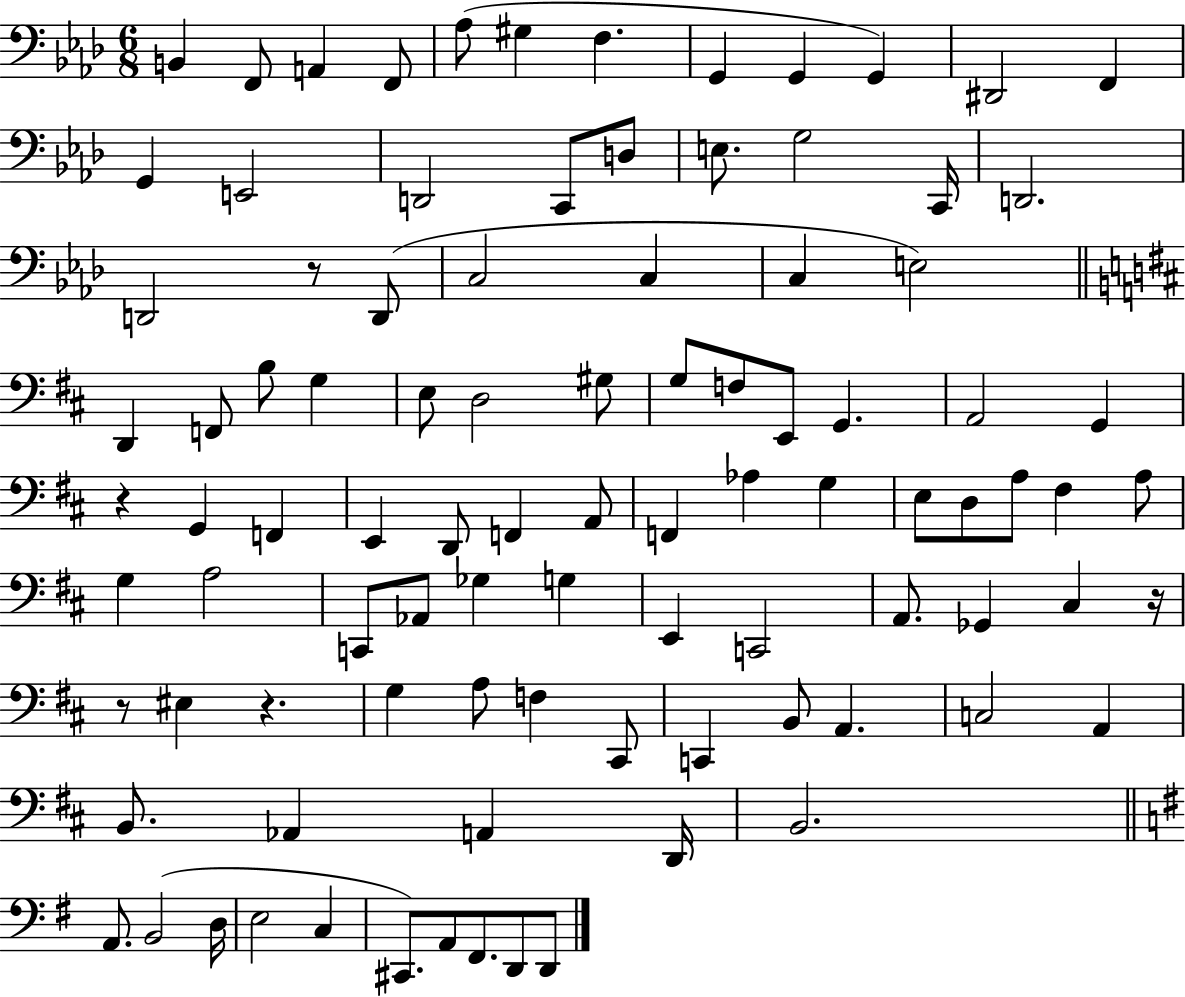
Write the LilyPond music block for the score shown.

{
  \clef bass
  \numericTimeSignature
  \time 6/8
  \key aes \major
  b,4 f,8 a,4 f,8 | aes8( gis4 f4. | g,4 g,4 g,4) | dis,2 f,4 | \break g,4 e,2 | d,2 c,8 d8 | e8. g2 c,16 | d,2. | \break d,2 r8 d,8( | c2 c4 | c4 e2) | \bar "||" \break \key d \major d,4 f,8 b8 g4 | e8 d2 gis8 | g8 f8 e,8 g,4. | a,2 g,4 | \break r4 g,4 f,4 | e,4 d,8 f,4 a,8 | f,4 aes4 g4 | e8 d8 a8 fis4 a8 | \break g4 a2 | c,8 aes,8 ges4 g4 | e,4 c,2 | a,8. ges,4 cis4 r16 | \break r8 eis4 r4. | g4 a8 f4 cis,8 | c,4 b,8 a,4. | c2 a,4 | \break b,8. aes,4 a,4 d,16 | b,2. | \bar "||" \break \key e \minor a,8. b,2( d16 | e2 c4 | cis,8.) a,8 fis,8. d,8 d,8 | \bar "|."
}